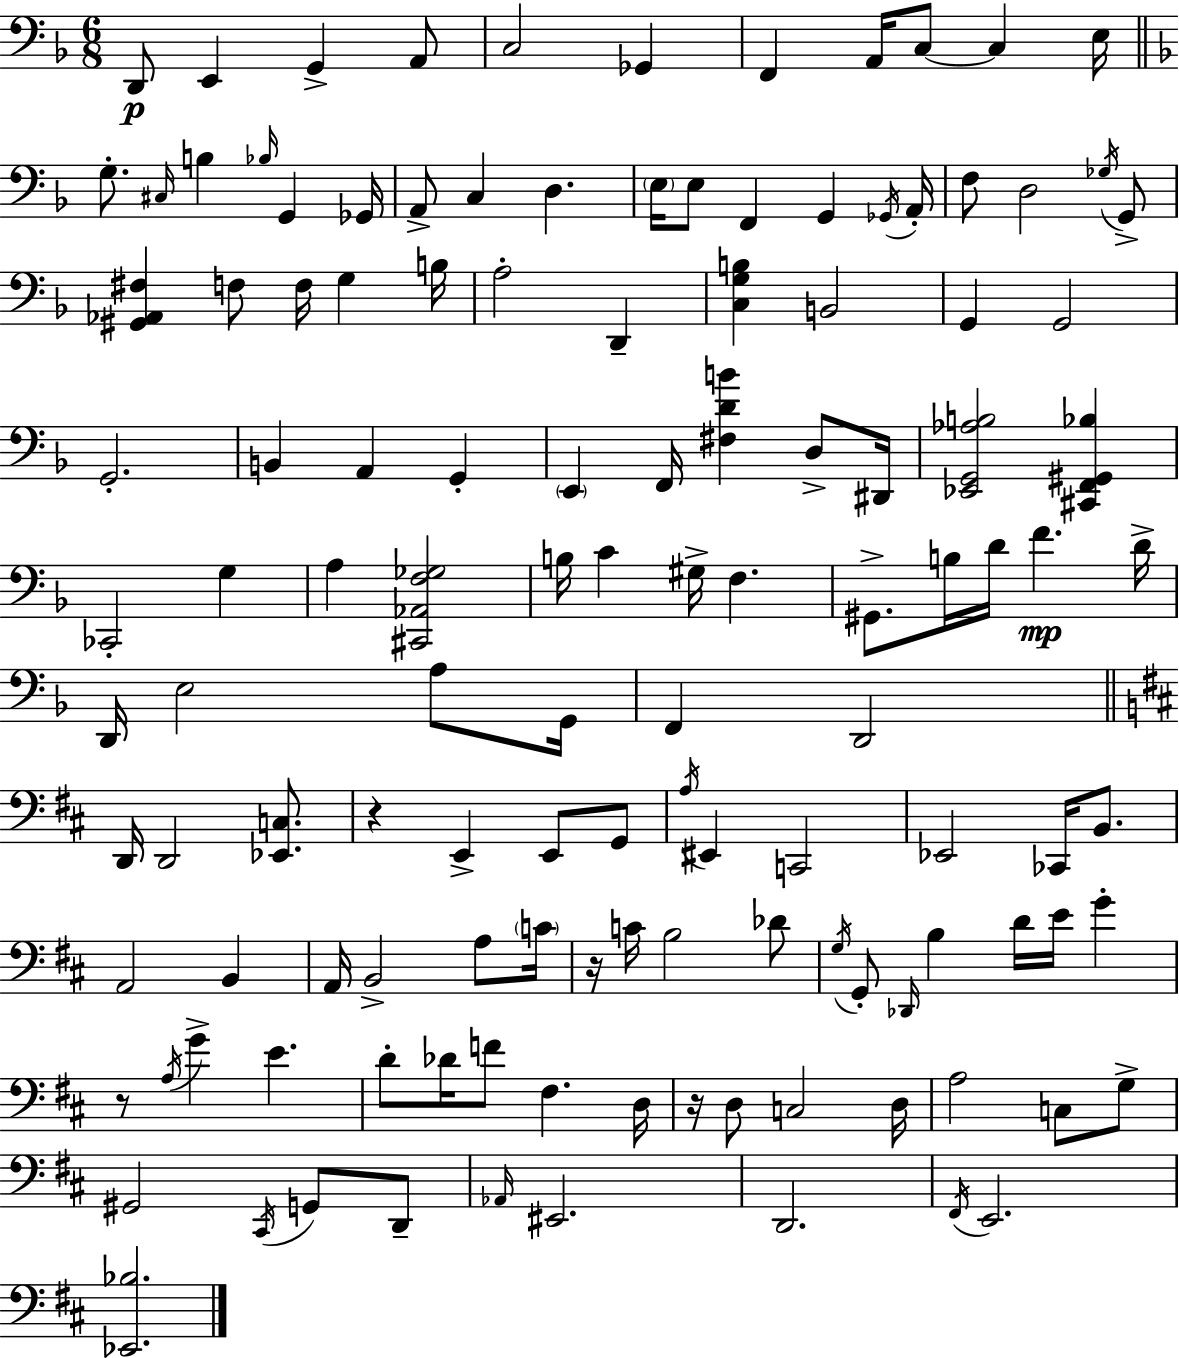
D2/e E2/q G2/q A2/e C3/h Gb2/q F2/q A2/s C3/e C3/q E3/s G3/e. {C#3/s} B3/q {Bb3/s} G2/q Gb2/s A2/e C3/q D3/q. E3/s E3/e F2/q G2/q {Gb2/s} A2/s F3/e D3/h {Gb3/s} G2/e [G#2,Ab2,F#3]/q F3/e F3/s G3/q B3/s A3/h D2/q [C3,G3,B3]/q B2/h G2/q G2/h G2/h. B2/q A2/q G2/q E2/q F2/s [F#3,D4,B4]/q D3/e D#2/s [Eb2,G2,Ab3,B3]/h [C#2,F2,G#2,Bb3]/q Cb2/h G3/q A3/q [C#2,Ab2,F3,Gb3]/h B3/s C4/q G#3/s F3/q. G#2/e. B3/s D4/s F4/q. D4/s D2/s E3/h A3/e G2/s F2/q D2/h D2/s D2/h [Eb2,C3]/e. R/q E2/q E2/e G2/e {A3/s} E#2/q C2/h Eb2/h Cb2/s B2/e. A2/h B2/q A2/s B2/h A3/e C4/s R/s C4/s B3/h Db4/e {G3/s} G2/e {Db2/s} B3/q D4/s E4/s G4/q R/e {A3/s} G4/q E4/q. D4/e Db4/s F4/e F#3/q. D3/s R/s D3/e C3/h D3/s A3/h C3/e G3/e G#2/h {C#2/s} G2/e D2/e {Ab2/s} E#2/h. D2/h. {F#2/s} E2/h. [Eb2,Bb3]/h.